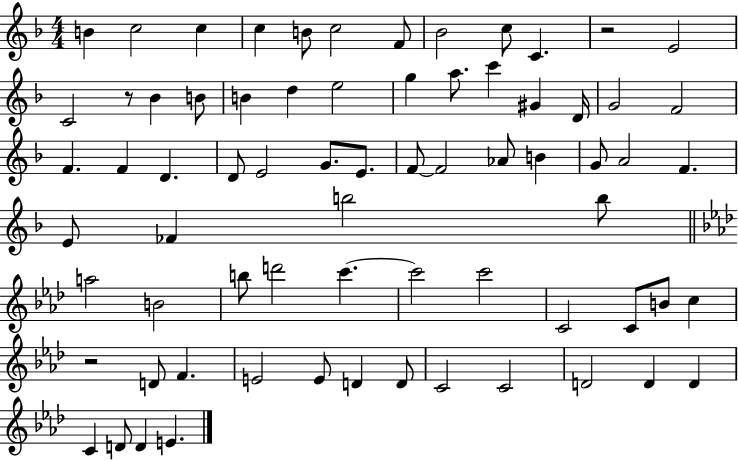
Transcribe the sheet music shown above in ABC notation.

X:1
T:
M:4/4
L:1/8
K:F
=B2 c4 c2 | c2 =B c4 F | B4 c C3 | z4 E4 |
C4 z B2 =B | =B2 d2 e4 | g2 a3/2 c'2 ^G2 D/2 | G4 F4 |
F3 F2 D3 | D E4 G3/2 E3/2 | F- F4 _A =B2 | G A4 F3 |
E _F2 =b4 =b ||
K:Fm
=a4 =B4 | =b =d'4 c'3- | c'4 c'4 | C4 C =B c2 |
z4 =D F3 | =E4 =E =D2 =D | C4 C4 | =D4 =D2 =D2 |
C2 =D =D2 =E3 |]